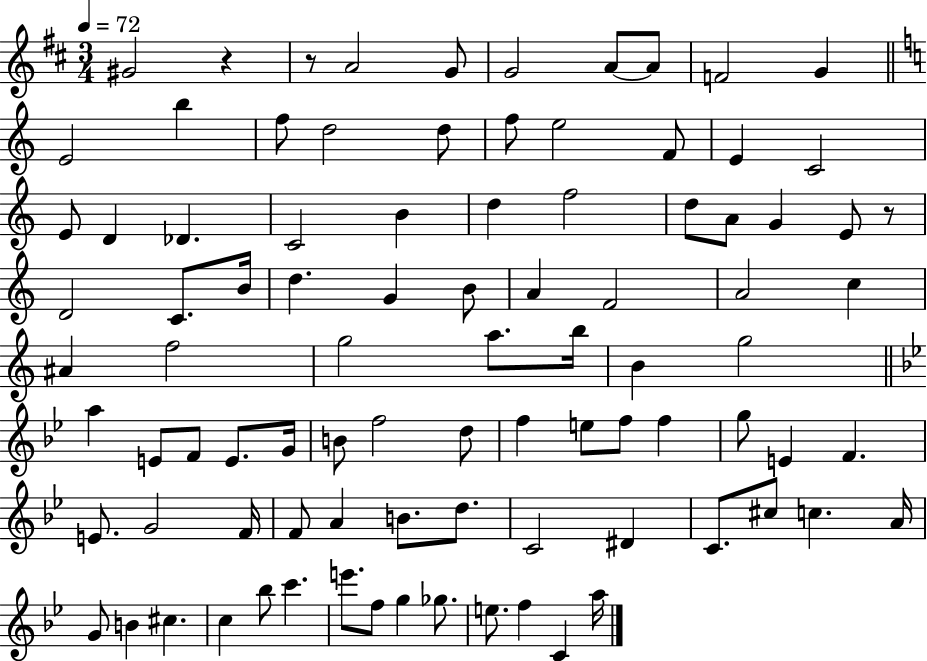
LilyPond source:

{
  \clef treble
  \numericTimeSignature
  \time 3/4
  \key d \major
  \tempo 4 = 72
  gis'2 r4 | r8 a'2 g'8 | g'2 a'8~ a'8 | f'2 g'4 | \break \bar "||" \break \key c \major e'2 b''4 | f''8 d''2 d''8 | f''8 e''2 f'8 | e'4 c'2 | \break e'8 d'4 des'4. | c'2 b'4 | d''4 f''2 | d''8 a'8 g'4 e'8 r8 | \break d'2 c'8. b'16 | d''4. g'4 b'8 | a'4 f'2 | a'2 c''4 | \break ais'4 f''2 | g''2 a''8. b''16 | b'4 g''2 | \bar "||" \break \key bes \major a''4 e'8 f'8 e'8. g'16 | b'8 f''2 d''8 | f''4 e''8 f''8 f''4 | g''8 e'4 f'4. | \break e'8. g'2 f'16 | f'8 a'4 b'8. d''8. | c'2 dis'4 | c'8. cis''8 c''4. a'16 | \break g'8 b'4 cis''4. | c''4 bes''8 c'''4. | e'''8. f''8 g''4 ges''8. | e''8. f''4 c'4 a''16 | \break \bar "|."
}